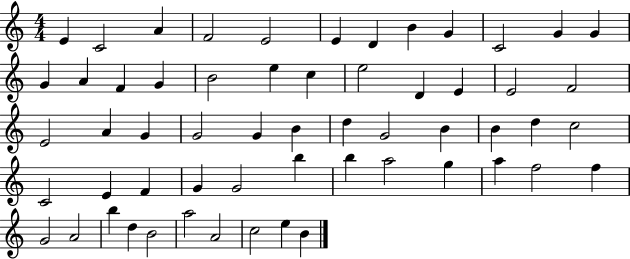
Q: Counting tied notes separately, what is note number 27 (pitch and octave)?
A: G4